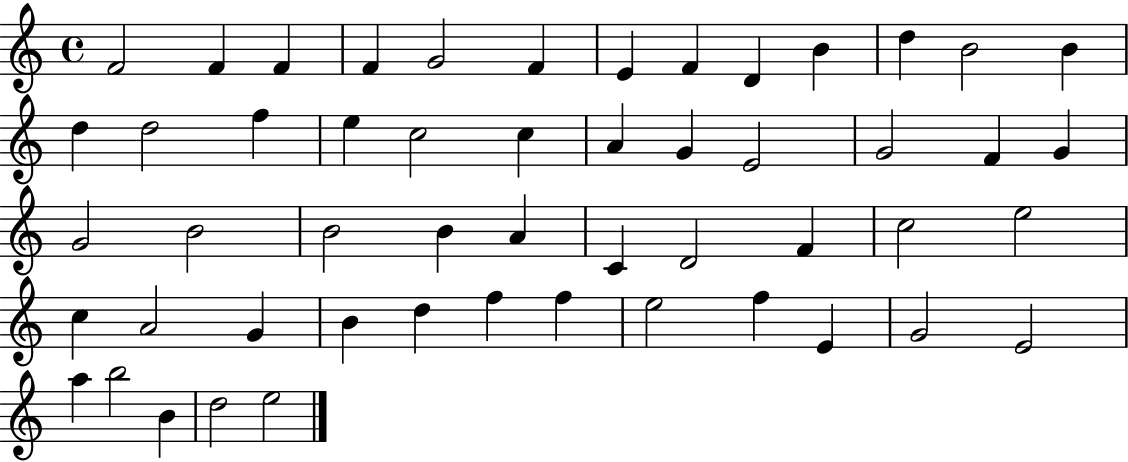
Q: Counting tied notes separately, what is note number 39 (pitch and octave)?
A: B4